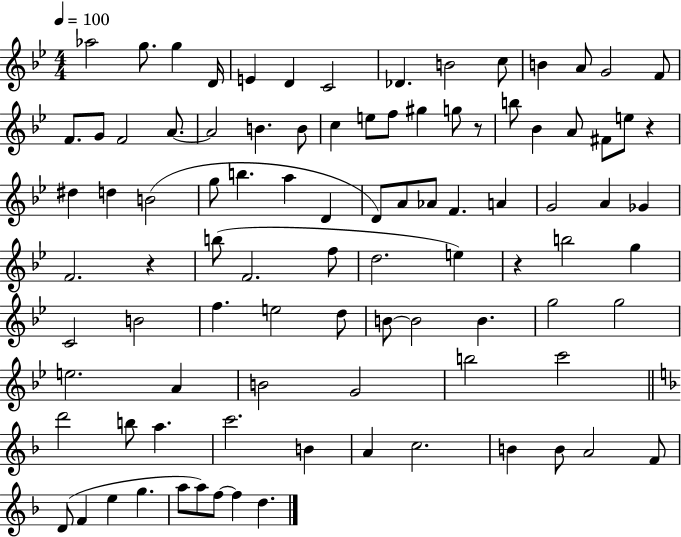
Ab5/h G5/e. G5/q D4/s E4/q D4/q C4/h Db4/q. B4/h C5/e B4/q A4/e G4/h F4/e F4/e. G4/e F4/h A4/e. A4/h B4/q. B4/e C5/q E5/e F5/e G#5/q G5/e R/e B5/e Bb4/q A4/e F#4/e E5/e R/q D#5/q D5/q B4/h G5/e B5/q. A5/q D4/q D4/e A4/e Ab4/e F4/q. A4/q G4/h A4/q Gb4/q F4/h. R/q B5/e F4/h. F5/e D5/h. E5/q R/q B5/h G5/q C4/h B4/h F5/q. E5/h D5/e B4/e B4/h B4/q. G5/h G5/h E5/h. A4/q B4/h G4/h B5/h C6/h D6/h B5/e A5/q. C6/h. B4/q A4/q C5/h. B4/q B4/e A4/h F4/e D4/e F4/q E5/q G5/q. A5/e A5/e F5/e F5/q D5/q.